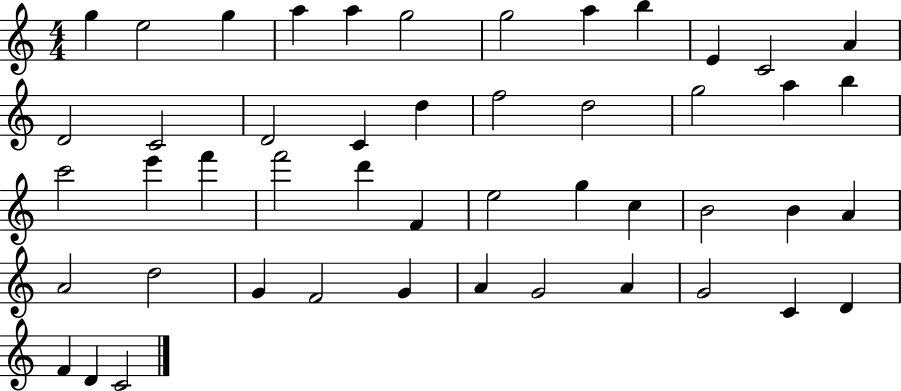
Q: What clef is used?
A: treble